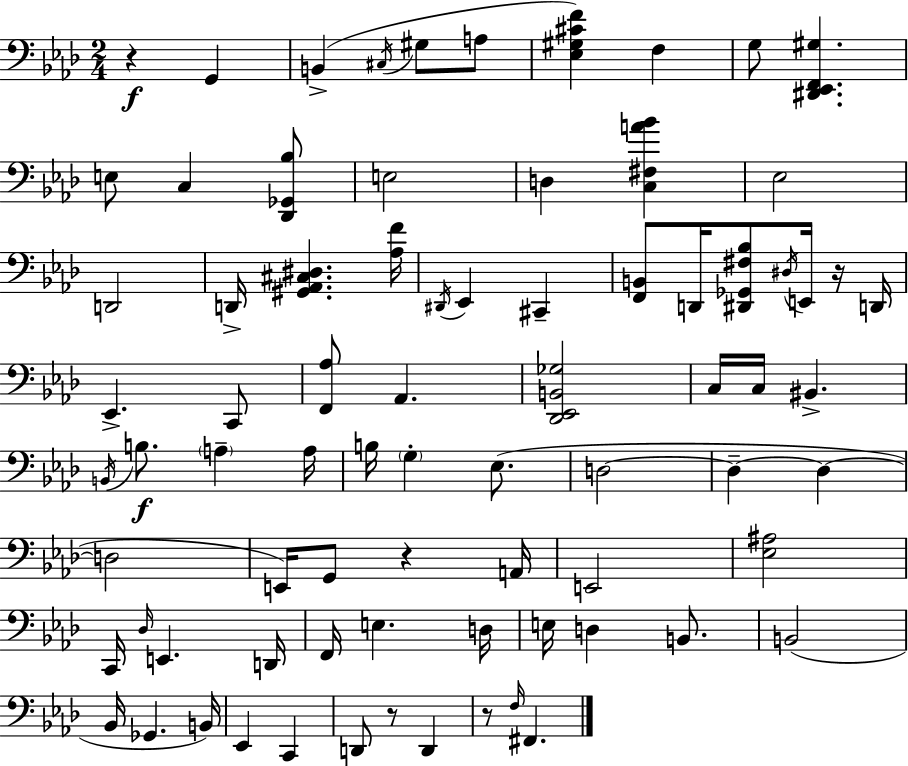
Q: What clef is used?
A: bass